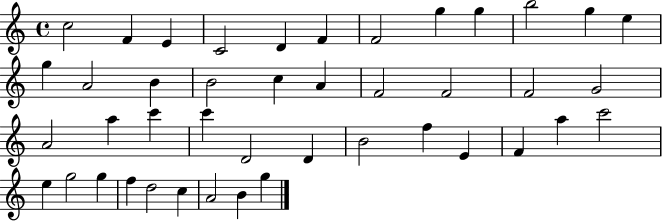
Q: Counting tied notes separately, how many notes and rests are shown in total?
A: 43